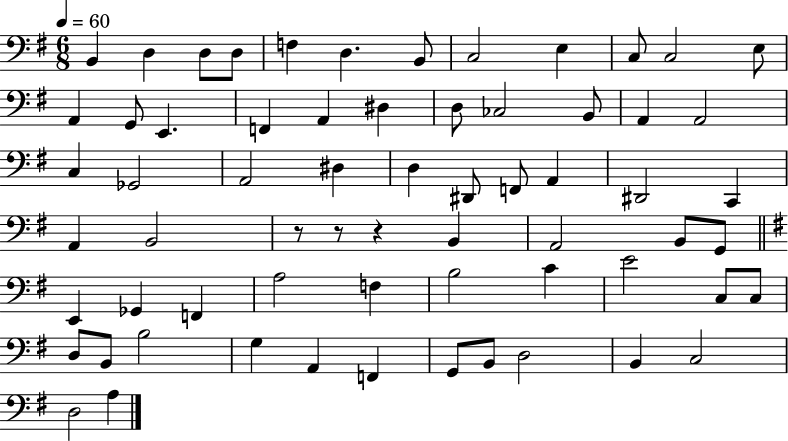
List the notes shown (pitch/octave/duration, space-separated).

B2/q D3/q D3/e D3/e F3/q D3/q. B2/e C3/h E3/q C3/e C3/h E3/e A2/q G2/e E2/q. F2/q A2/q D#3/q D3/e Cb3/h B2/e A2/q A2/h C3/q Gb2/h A2/h D#3/q D3/q D#2/e F2/e A2/q D#2/h C2/q A2/q B2/h R/e R/e R/q B2/q A2/h B2/e G2/e E2/q Gb2/q F2/q A3/h F3/q B3/h C4/q E4/h C3/e C3/e D3/e B2/e B3/h G3/q A2/q F2/q G2/e B2/e D3/h B2/q C3/h D3/h A3/q